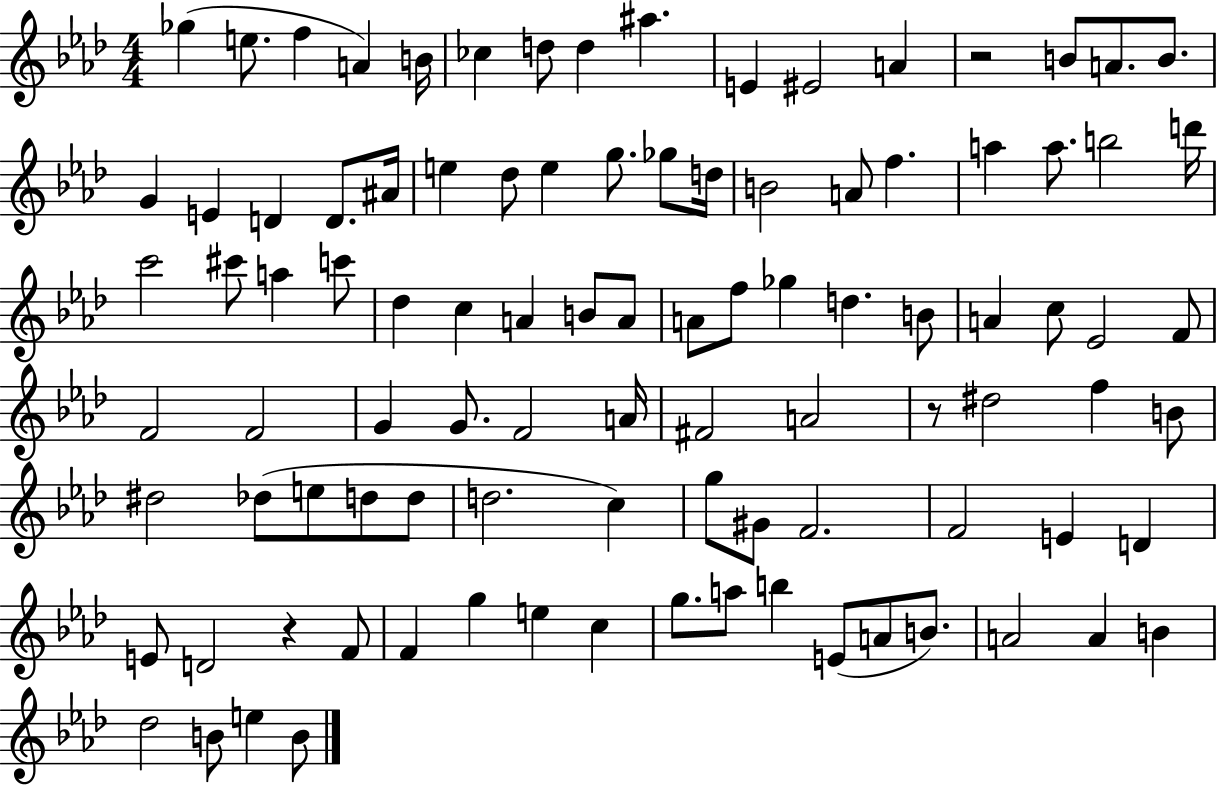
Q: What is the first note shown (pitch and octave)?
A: Gb5